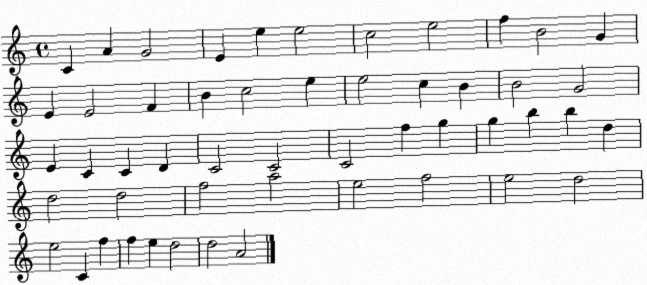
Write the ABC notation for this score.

X:1
T:
M:C
L:1/8
K:C
C2 A2 G4 | E2 e2 e4 | c4 e4 | f2 B4 G2 |
E2 E4 F2 | B2 c4 e2 | e4 c2 B2 | B4 G4 |
E2 C2 C2 D2 | C4 C4 | C4 f2 g2 | g2 b2 b2 d2 |
d4 d4 | f4 a4 | e4 f4 | e4 d4 |
e4 C2 f2 | f2 e2 d4 | d4 A4 |]